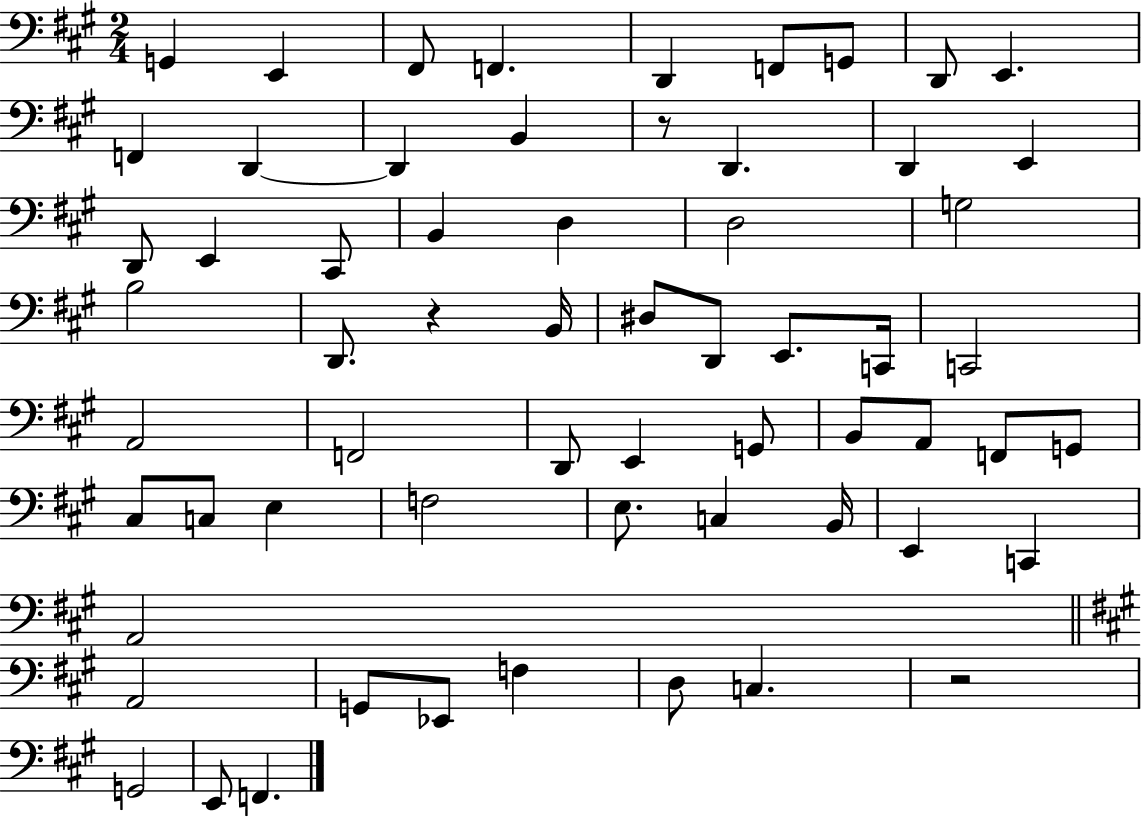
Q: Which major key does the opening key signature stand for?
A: A major